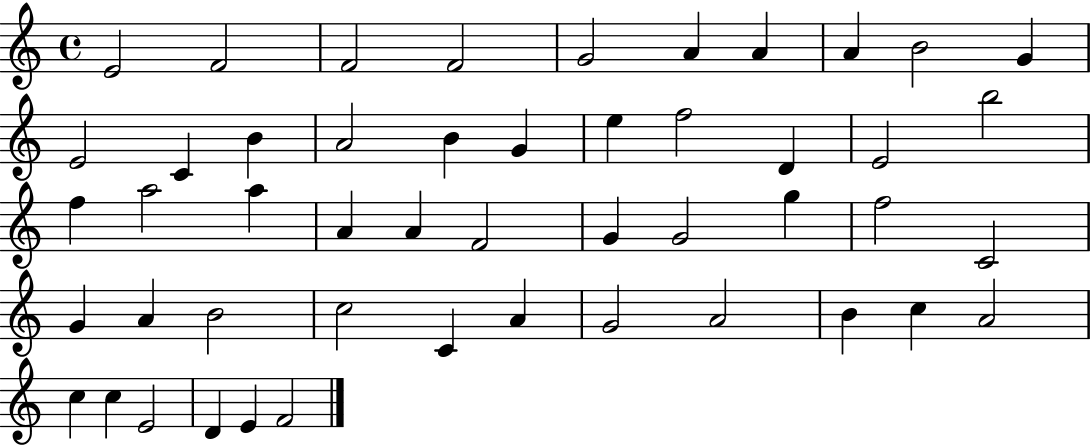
X:1
T:
M:C
L:1/8
K:C
E4 F4 | F4 F4 | G4 A2 A2 | A2 B4 G2 |
E4 C2 B2 | A4 B2 G2 | e2 f4 D2 | E4 b4 |
f2 a4 a2 | A2 A2 F4 | G2 G4 g2 | f4 C4 |
G2 A2 B4 | c4 C2 A2 | G4 A4 | B2 c2 A4 |
c2 c2 E4 | D2 E2 F4 |]